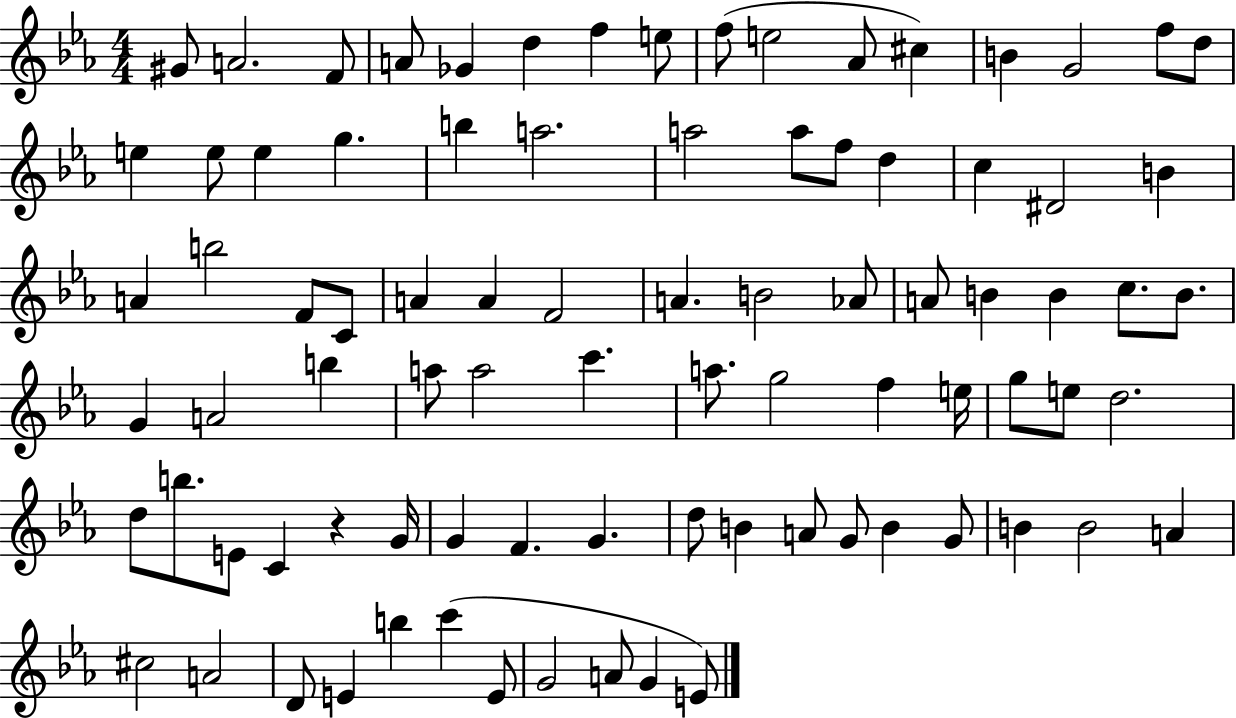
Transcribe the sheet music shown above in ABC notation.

X:1
T:
M:4/4
L:1/8
K:Eb
^G =A6 F | =A _G2 d2 f2 =e | (f =e4 A ^c2) | =B2 G4 f d |
=e2 =e =e2 g3 | =b2 =a6 | =a4 =a f d2 | c2 ^D4 =B2 |
=A2 =b4 F C | =A2 =A2 F4 | =A3 =B4 _A | =A =B2 =B2 c3/2 =B3/2 |
G2 =A4 =b2 | =a =a4 c'3 | =a3/2 g4 f2 =e/2 | g =e d6 |
d =b3/2 =E C2 z2 G/2 | G2 F3 G3 | d =B2 =A G =B2 G | =B2 =B4 =A2 |
^c4 =A4 | D =E2 =b2 (c'2 =E | G4 =A G2 =E) |]